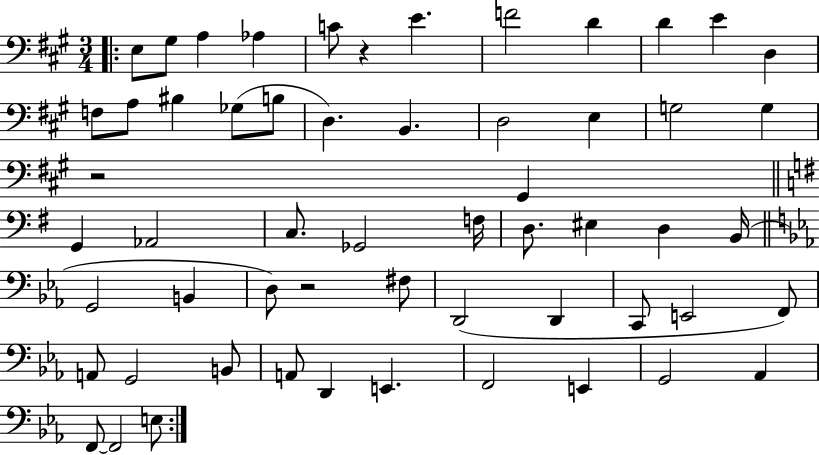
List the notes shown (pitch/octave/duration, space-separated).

E3/e G#3/e A3/q Ab3/q C4/e R/q E4/q. F4/h D4/q D4/q E4/q D3/q F3/e A3/e B#3/q Gb3/e B3/e D3/q. B2/q. D3/h E3/q G3/h G3/q R/h G#2/q G2/q Ab2/h C3/e. Gb2/h F3/s D3/e. E#3/q D3/q B2/s G2/h B2/q D3/e R/h F#3/e D2/h D2/q C2/e E2/h F2/e A2/e G2/h B2/e A2/e D2/q E2/q. F2/h E2/q G2/h Ab2/q F2/e F2/h E3/e